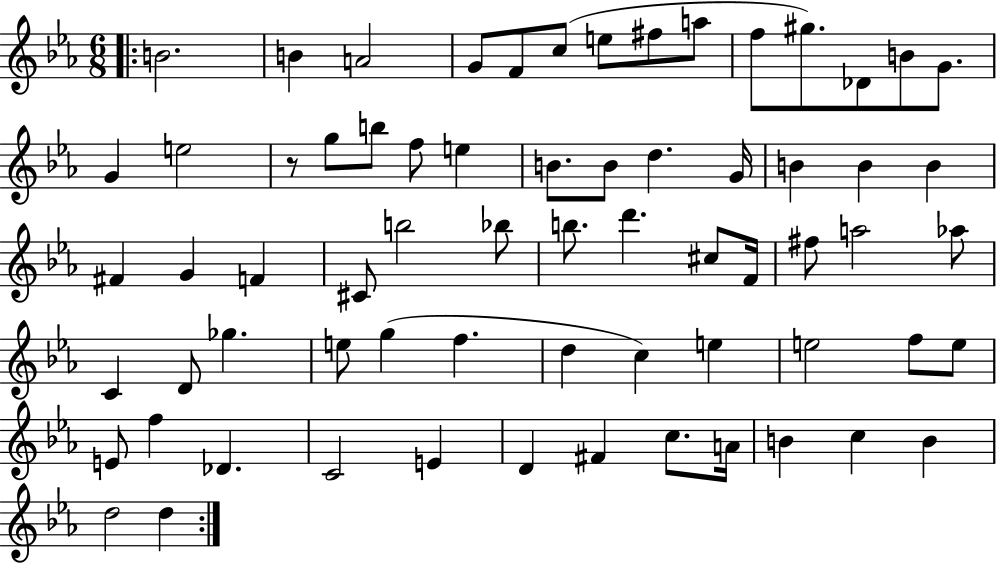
X:1
T:
M:6/8
L:1/8
K:Eb
|: =B6 | =B2 =A4 | G F (c =e ^f =a | f ^g3/2) _D =B =G3/2 |
G2 =e4 | z g =b f =e2 | =B3/2 =B d3 G/2 | =B2 =B2 =B2 |
^F2 G2 =F2 | ^C =b4 _b | =b3/2 d'3 ^c F/2 | ^f =a4 _a |
C2 D _g3 | =e (g2 f3 | d2 c2) =e2 | =e4 f =e |
=E f2 _D3 | C4 =E2 | D2 ^F2 c3/2 =A/2 | =B2 c2 =B2 |
d4 d2 :|